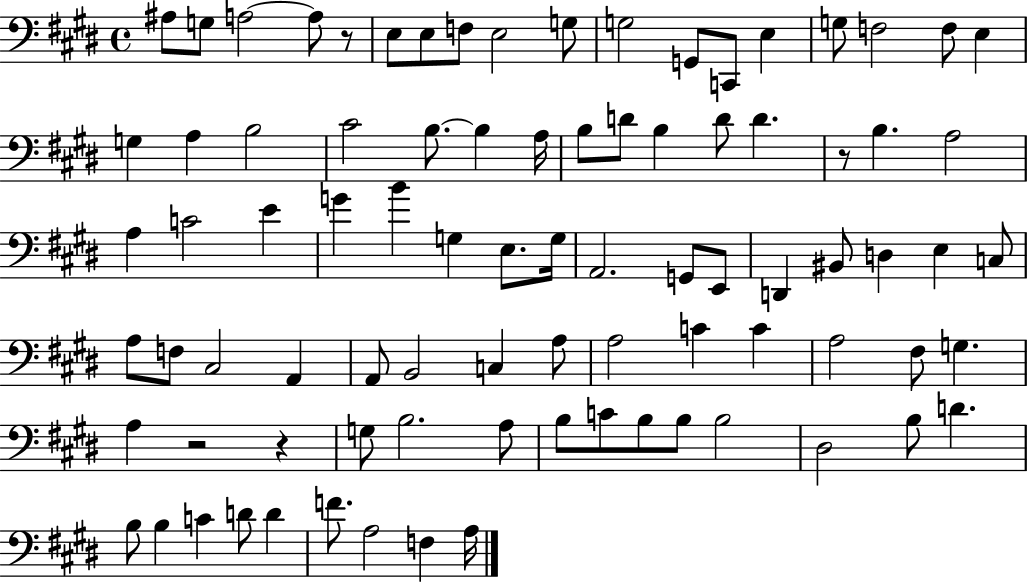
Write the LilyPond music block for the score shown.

{
  \clef bass
  \time 4/4
  \defaultTimeSignature
  \key e \major
  ais8 g8 a2~ a8 r8 | e8 e8 f8 e2 g8 | g2 g,8 c,8 e4 | g8 f2 f8 e4 | \break g4 a4 b2 | cis'2 b8.~ b4 a16 | b8 d'8 b4 d'8 d'4. | r8 b4. a2 | \break a4 c'2 e'4 | g'4 b'4 g4 e8. g16 | a,2. g,8 e,8 | d,4 bis,8 d4 e4 c8 | \break a8 f8 cis2 a,4 | a,8 b,2 c4 a8 | a2 c'4 c'4 | a2 fis8 g4. | \break a4 r2 r4 | g8 b2. a8 | b8 c'8 b8 b8 b2 | dis2 b8 d'4. | \break b8 b4 c'4 d'8 d'4 | f'8. a2 f4 a16 | \bar "|."
}